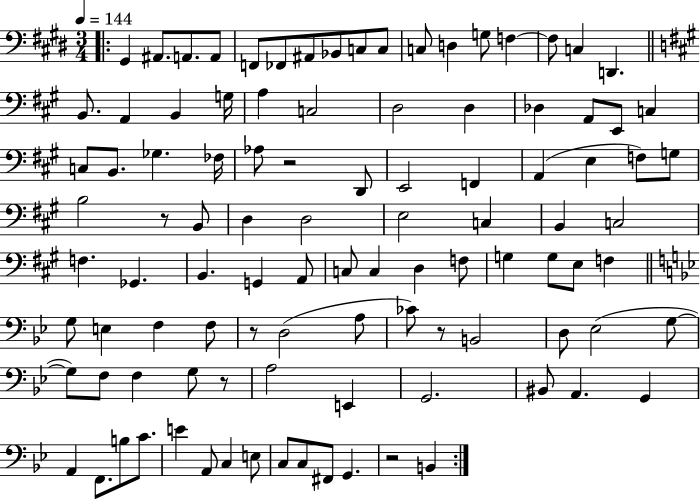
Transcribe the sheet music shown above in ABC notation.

X:1
T:
M:3/4
L:1/8
Q:1/4=144
K:E clef=bass
|: G,,2 ^A,,3/2 =A,,3/2 =A,, | =F,, _F,, ^A,, _B,, =C, =C, | =C, =D,2 =G, =F,2- | =F, =C,2 =D,,3 ||
K:A clef=bass
B,,3/2 A,,2 B,,2 =G,/2 | A,2 =C,4 | D,4 D,2 | _D,2 A,, E,, =C,2 |
=C, B,,3/2 _G,3 _F,/2 | _A, z4 D,, | E,,4 =F,,2 | (A,,2 E,2 =F,) =G, |
B,4 z B,, | D,2 D,4 | E,4 =C,2 | B,,2 =C,4 |
=F,3 _G,,3 | B,,3 =G,,2 A,, | =C, =C,2 D,2 =F, | =G,2 =G, E, =F,2 ||
K:Bb clef=bass
G, =E,2 F,2 F, | z (D,4 A, | _C) z =B,,4 | D, (E,4 G,- |
G,) F, F,2 G, z | A,4 =E,,2 | G,,6 | ^B,, A,,3 G,,2 |
A,,2 F,,3/2 =B, C3/2 | =E2 A,, C,2 =E, | C, C, ^F,, G,,3 | z4 =B,,2 :|